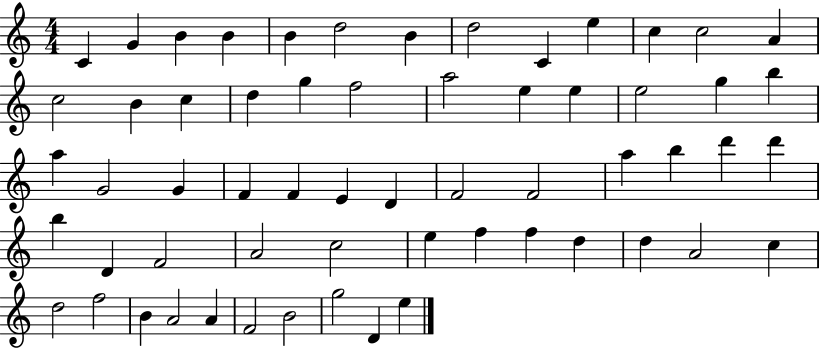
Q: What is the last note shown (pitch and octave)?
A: E5